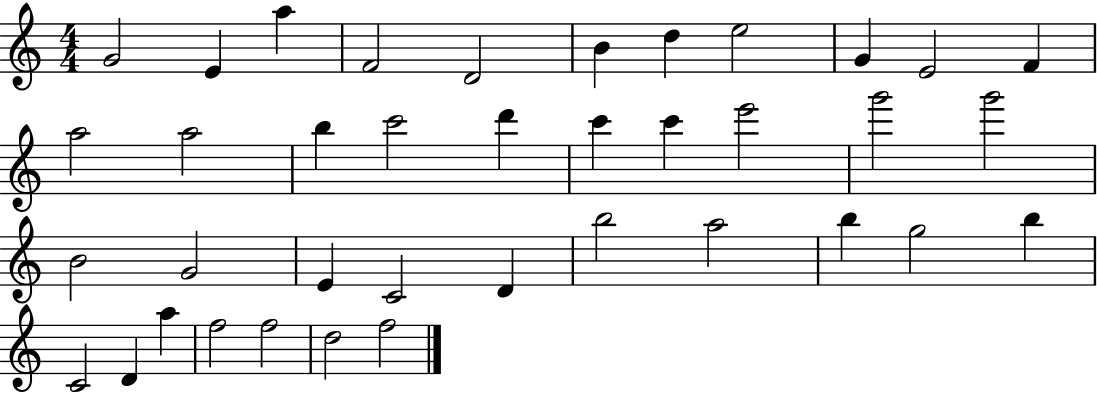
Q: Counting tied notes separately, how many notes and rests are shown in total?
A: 38